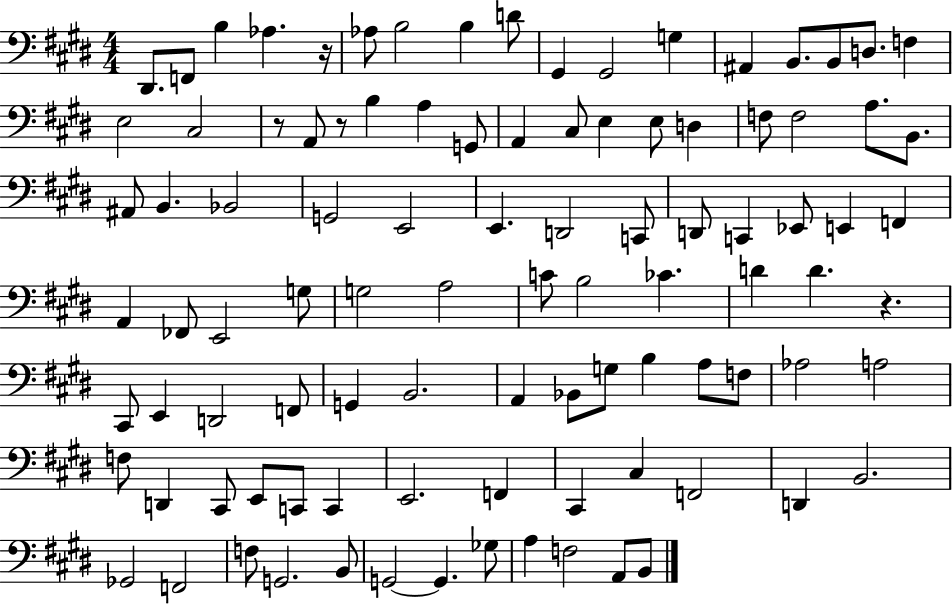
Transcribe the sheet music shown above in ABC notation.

X:1
T:
M:4/4
L:1/8
K:E clef=bass
D,,3/2 =F,, B,2 _A,3 z/2 | _A, B,4 B,2 =D | G,,2 G,,4 =G,2 | ^A,,2 B,,3/2 B,, =D,3/2 =F,2 |
E,4 C,4 | z A,, z B,2 A,2 =G,, | A,,2 C, E,2 E, =D,2 | =F, =F,4 A,3/2 B,,3/2 |
^A,, B,,3 _B,,4 | =G,,4 E,,4 | E,,3 =D,,4 =C,, | =D,, =C,,2 _E,, =E,,2 =F,,2 |
A,,2 _F,, E,,4 =G, | =G,4 A,4 | =C B,4 _C3 | =D2 =D3 z3 |
C,, E,,2 =D,,4 =F,, | =G,,2 B,,6 | A,,2 _B,, =G, =B,2 A, =F, | _A,4 =A,4 |
=F, =D,,2 C,, E,, =C,, =C,,2 | E,,6 =F,,2 | C,,2 C,2 =F,,4 | =D,,2 B,,6 |
_G,,4 =F,,4 | =F, =G,,6 B,, | =G,,4- =G,,3 _G, | A,2 =F,4 A,, B,, |]